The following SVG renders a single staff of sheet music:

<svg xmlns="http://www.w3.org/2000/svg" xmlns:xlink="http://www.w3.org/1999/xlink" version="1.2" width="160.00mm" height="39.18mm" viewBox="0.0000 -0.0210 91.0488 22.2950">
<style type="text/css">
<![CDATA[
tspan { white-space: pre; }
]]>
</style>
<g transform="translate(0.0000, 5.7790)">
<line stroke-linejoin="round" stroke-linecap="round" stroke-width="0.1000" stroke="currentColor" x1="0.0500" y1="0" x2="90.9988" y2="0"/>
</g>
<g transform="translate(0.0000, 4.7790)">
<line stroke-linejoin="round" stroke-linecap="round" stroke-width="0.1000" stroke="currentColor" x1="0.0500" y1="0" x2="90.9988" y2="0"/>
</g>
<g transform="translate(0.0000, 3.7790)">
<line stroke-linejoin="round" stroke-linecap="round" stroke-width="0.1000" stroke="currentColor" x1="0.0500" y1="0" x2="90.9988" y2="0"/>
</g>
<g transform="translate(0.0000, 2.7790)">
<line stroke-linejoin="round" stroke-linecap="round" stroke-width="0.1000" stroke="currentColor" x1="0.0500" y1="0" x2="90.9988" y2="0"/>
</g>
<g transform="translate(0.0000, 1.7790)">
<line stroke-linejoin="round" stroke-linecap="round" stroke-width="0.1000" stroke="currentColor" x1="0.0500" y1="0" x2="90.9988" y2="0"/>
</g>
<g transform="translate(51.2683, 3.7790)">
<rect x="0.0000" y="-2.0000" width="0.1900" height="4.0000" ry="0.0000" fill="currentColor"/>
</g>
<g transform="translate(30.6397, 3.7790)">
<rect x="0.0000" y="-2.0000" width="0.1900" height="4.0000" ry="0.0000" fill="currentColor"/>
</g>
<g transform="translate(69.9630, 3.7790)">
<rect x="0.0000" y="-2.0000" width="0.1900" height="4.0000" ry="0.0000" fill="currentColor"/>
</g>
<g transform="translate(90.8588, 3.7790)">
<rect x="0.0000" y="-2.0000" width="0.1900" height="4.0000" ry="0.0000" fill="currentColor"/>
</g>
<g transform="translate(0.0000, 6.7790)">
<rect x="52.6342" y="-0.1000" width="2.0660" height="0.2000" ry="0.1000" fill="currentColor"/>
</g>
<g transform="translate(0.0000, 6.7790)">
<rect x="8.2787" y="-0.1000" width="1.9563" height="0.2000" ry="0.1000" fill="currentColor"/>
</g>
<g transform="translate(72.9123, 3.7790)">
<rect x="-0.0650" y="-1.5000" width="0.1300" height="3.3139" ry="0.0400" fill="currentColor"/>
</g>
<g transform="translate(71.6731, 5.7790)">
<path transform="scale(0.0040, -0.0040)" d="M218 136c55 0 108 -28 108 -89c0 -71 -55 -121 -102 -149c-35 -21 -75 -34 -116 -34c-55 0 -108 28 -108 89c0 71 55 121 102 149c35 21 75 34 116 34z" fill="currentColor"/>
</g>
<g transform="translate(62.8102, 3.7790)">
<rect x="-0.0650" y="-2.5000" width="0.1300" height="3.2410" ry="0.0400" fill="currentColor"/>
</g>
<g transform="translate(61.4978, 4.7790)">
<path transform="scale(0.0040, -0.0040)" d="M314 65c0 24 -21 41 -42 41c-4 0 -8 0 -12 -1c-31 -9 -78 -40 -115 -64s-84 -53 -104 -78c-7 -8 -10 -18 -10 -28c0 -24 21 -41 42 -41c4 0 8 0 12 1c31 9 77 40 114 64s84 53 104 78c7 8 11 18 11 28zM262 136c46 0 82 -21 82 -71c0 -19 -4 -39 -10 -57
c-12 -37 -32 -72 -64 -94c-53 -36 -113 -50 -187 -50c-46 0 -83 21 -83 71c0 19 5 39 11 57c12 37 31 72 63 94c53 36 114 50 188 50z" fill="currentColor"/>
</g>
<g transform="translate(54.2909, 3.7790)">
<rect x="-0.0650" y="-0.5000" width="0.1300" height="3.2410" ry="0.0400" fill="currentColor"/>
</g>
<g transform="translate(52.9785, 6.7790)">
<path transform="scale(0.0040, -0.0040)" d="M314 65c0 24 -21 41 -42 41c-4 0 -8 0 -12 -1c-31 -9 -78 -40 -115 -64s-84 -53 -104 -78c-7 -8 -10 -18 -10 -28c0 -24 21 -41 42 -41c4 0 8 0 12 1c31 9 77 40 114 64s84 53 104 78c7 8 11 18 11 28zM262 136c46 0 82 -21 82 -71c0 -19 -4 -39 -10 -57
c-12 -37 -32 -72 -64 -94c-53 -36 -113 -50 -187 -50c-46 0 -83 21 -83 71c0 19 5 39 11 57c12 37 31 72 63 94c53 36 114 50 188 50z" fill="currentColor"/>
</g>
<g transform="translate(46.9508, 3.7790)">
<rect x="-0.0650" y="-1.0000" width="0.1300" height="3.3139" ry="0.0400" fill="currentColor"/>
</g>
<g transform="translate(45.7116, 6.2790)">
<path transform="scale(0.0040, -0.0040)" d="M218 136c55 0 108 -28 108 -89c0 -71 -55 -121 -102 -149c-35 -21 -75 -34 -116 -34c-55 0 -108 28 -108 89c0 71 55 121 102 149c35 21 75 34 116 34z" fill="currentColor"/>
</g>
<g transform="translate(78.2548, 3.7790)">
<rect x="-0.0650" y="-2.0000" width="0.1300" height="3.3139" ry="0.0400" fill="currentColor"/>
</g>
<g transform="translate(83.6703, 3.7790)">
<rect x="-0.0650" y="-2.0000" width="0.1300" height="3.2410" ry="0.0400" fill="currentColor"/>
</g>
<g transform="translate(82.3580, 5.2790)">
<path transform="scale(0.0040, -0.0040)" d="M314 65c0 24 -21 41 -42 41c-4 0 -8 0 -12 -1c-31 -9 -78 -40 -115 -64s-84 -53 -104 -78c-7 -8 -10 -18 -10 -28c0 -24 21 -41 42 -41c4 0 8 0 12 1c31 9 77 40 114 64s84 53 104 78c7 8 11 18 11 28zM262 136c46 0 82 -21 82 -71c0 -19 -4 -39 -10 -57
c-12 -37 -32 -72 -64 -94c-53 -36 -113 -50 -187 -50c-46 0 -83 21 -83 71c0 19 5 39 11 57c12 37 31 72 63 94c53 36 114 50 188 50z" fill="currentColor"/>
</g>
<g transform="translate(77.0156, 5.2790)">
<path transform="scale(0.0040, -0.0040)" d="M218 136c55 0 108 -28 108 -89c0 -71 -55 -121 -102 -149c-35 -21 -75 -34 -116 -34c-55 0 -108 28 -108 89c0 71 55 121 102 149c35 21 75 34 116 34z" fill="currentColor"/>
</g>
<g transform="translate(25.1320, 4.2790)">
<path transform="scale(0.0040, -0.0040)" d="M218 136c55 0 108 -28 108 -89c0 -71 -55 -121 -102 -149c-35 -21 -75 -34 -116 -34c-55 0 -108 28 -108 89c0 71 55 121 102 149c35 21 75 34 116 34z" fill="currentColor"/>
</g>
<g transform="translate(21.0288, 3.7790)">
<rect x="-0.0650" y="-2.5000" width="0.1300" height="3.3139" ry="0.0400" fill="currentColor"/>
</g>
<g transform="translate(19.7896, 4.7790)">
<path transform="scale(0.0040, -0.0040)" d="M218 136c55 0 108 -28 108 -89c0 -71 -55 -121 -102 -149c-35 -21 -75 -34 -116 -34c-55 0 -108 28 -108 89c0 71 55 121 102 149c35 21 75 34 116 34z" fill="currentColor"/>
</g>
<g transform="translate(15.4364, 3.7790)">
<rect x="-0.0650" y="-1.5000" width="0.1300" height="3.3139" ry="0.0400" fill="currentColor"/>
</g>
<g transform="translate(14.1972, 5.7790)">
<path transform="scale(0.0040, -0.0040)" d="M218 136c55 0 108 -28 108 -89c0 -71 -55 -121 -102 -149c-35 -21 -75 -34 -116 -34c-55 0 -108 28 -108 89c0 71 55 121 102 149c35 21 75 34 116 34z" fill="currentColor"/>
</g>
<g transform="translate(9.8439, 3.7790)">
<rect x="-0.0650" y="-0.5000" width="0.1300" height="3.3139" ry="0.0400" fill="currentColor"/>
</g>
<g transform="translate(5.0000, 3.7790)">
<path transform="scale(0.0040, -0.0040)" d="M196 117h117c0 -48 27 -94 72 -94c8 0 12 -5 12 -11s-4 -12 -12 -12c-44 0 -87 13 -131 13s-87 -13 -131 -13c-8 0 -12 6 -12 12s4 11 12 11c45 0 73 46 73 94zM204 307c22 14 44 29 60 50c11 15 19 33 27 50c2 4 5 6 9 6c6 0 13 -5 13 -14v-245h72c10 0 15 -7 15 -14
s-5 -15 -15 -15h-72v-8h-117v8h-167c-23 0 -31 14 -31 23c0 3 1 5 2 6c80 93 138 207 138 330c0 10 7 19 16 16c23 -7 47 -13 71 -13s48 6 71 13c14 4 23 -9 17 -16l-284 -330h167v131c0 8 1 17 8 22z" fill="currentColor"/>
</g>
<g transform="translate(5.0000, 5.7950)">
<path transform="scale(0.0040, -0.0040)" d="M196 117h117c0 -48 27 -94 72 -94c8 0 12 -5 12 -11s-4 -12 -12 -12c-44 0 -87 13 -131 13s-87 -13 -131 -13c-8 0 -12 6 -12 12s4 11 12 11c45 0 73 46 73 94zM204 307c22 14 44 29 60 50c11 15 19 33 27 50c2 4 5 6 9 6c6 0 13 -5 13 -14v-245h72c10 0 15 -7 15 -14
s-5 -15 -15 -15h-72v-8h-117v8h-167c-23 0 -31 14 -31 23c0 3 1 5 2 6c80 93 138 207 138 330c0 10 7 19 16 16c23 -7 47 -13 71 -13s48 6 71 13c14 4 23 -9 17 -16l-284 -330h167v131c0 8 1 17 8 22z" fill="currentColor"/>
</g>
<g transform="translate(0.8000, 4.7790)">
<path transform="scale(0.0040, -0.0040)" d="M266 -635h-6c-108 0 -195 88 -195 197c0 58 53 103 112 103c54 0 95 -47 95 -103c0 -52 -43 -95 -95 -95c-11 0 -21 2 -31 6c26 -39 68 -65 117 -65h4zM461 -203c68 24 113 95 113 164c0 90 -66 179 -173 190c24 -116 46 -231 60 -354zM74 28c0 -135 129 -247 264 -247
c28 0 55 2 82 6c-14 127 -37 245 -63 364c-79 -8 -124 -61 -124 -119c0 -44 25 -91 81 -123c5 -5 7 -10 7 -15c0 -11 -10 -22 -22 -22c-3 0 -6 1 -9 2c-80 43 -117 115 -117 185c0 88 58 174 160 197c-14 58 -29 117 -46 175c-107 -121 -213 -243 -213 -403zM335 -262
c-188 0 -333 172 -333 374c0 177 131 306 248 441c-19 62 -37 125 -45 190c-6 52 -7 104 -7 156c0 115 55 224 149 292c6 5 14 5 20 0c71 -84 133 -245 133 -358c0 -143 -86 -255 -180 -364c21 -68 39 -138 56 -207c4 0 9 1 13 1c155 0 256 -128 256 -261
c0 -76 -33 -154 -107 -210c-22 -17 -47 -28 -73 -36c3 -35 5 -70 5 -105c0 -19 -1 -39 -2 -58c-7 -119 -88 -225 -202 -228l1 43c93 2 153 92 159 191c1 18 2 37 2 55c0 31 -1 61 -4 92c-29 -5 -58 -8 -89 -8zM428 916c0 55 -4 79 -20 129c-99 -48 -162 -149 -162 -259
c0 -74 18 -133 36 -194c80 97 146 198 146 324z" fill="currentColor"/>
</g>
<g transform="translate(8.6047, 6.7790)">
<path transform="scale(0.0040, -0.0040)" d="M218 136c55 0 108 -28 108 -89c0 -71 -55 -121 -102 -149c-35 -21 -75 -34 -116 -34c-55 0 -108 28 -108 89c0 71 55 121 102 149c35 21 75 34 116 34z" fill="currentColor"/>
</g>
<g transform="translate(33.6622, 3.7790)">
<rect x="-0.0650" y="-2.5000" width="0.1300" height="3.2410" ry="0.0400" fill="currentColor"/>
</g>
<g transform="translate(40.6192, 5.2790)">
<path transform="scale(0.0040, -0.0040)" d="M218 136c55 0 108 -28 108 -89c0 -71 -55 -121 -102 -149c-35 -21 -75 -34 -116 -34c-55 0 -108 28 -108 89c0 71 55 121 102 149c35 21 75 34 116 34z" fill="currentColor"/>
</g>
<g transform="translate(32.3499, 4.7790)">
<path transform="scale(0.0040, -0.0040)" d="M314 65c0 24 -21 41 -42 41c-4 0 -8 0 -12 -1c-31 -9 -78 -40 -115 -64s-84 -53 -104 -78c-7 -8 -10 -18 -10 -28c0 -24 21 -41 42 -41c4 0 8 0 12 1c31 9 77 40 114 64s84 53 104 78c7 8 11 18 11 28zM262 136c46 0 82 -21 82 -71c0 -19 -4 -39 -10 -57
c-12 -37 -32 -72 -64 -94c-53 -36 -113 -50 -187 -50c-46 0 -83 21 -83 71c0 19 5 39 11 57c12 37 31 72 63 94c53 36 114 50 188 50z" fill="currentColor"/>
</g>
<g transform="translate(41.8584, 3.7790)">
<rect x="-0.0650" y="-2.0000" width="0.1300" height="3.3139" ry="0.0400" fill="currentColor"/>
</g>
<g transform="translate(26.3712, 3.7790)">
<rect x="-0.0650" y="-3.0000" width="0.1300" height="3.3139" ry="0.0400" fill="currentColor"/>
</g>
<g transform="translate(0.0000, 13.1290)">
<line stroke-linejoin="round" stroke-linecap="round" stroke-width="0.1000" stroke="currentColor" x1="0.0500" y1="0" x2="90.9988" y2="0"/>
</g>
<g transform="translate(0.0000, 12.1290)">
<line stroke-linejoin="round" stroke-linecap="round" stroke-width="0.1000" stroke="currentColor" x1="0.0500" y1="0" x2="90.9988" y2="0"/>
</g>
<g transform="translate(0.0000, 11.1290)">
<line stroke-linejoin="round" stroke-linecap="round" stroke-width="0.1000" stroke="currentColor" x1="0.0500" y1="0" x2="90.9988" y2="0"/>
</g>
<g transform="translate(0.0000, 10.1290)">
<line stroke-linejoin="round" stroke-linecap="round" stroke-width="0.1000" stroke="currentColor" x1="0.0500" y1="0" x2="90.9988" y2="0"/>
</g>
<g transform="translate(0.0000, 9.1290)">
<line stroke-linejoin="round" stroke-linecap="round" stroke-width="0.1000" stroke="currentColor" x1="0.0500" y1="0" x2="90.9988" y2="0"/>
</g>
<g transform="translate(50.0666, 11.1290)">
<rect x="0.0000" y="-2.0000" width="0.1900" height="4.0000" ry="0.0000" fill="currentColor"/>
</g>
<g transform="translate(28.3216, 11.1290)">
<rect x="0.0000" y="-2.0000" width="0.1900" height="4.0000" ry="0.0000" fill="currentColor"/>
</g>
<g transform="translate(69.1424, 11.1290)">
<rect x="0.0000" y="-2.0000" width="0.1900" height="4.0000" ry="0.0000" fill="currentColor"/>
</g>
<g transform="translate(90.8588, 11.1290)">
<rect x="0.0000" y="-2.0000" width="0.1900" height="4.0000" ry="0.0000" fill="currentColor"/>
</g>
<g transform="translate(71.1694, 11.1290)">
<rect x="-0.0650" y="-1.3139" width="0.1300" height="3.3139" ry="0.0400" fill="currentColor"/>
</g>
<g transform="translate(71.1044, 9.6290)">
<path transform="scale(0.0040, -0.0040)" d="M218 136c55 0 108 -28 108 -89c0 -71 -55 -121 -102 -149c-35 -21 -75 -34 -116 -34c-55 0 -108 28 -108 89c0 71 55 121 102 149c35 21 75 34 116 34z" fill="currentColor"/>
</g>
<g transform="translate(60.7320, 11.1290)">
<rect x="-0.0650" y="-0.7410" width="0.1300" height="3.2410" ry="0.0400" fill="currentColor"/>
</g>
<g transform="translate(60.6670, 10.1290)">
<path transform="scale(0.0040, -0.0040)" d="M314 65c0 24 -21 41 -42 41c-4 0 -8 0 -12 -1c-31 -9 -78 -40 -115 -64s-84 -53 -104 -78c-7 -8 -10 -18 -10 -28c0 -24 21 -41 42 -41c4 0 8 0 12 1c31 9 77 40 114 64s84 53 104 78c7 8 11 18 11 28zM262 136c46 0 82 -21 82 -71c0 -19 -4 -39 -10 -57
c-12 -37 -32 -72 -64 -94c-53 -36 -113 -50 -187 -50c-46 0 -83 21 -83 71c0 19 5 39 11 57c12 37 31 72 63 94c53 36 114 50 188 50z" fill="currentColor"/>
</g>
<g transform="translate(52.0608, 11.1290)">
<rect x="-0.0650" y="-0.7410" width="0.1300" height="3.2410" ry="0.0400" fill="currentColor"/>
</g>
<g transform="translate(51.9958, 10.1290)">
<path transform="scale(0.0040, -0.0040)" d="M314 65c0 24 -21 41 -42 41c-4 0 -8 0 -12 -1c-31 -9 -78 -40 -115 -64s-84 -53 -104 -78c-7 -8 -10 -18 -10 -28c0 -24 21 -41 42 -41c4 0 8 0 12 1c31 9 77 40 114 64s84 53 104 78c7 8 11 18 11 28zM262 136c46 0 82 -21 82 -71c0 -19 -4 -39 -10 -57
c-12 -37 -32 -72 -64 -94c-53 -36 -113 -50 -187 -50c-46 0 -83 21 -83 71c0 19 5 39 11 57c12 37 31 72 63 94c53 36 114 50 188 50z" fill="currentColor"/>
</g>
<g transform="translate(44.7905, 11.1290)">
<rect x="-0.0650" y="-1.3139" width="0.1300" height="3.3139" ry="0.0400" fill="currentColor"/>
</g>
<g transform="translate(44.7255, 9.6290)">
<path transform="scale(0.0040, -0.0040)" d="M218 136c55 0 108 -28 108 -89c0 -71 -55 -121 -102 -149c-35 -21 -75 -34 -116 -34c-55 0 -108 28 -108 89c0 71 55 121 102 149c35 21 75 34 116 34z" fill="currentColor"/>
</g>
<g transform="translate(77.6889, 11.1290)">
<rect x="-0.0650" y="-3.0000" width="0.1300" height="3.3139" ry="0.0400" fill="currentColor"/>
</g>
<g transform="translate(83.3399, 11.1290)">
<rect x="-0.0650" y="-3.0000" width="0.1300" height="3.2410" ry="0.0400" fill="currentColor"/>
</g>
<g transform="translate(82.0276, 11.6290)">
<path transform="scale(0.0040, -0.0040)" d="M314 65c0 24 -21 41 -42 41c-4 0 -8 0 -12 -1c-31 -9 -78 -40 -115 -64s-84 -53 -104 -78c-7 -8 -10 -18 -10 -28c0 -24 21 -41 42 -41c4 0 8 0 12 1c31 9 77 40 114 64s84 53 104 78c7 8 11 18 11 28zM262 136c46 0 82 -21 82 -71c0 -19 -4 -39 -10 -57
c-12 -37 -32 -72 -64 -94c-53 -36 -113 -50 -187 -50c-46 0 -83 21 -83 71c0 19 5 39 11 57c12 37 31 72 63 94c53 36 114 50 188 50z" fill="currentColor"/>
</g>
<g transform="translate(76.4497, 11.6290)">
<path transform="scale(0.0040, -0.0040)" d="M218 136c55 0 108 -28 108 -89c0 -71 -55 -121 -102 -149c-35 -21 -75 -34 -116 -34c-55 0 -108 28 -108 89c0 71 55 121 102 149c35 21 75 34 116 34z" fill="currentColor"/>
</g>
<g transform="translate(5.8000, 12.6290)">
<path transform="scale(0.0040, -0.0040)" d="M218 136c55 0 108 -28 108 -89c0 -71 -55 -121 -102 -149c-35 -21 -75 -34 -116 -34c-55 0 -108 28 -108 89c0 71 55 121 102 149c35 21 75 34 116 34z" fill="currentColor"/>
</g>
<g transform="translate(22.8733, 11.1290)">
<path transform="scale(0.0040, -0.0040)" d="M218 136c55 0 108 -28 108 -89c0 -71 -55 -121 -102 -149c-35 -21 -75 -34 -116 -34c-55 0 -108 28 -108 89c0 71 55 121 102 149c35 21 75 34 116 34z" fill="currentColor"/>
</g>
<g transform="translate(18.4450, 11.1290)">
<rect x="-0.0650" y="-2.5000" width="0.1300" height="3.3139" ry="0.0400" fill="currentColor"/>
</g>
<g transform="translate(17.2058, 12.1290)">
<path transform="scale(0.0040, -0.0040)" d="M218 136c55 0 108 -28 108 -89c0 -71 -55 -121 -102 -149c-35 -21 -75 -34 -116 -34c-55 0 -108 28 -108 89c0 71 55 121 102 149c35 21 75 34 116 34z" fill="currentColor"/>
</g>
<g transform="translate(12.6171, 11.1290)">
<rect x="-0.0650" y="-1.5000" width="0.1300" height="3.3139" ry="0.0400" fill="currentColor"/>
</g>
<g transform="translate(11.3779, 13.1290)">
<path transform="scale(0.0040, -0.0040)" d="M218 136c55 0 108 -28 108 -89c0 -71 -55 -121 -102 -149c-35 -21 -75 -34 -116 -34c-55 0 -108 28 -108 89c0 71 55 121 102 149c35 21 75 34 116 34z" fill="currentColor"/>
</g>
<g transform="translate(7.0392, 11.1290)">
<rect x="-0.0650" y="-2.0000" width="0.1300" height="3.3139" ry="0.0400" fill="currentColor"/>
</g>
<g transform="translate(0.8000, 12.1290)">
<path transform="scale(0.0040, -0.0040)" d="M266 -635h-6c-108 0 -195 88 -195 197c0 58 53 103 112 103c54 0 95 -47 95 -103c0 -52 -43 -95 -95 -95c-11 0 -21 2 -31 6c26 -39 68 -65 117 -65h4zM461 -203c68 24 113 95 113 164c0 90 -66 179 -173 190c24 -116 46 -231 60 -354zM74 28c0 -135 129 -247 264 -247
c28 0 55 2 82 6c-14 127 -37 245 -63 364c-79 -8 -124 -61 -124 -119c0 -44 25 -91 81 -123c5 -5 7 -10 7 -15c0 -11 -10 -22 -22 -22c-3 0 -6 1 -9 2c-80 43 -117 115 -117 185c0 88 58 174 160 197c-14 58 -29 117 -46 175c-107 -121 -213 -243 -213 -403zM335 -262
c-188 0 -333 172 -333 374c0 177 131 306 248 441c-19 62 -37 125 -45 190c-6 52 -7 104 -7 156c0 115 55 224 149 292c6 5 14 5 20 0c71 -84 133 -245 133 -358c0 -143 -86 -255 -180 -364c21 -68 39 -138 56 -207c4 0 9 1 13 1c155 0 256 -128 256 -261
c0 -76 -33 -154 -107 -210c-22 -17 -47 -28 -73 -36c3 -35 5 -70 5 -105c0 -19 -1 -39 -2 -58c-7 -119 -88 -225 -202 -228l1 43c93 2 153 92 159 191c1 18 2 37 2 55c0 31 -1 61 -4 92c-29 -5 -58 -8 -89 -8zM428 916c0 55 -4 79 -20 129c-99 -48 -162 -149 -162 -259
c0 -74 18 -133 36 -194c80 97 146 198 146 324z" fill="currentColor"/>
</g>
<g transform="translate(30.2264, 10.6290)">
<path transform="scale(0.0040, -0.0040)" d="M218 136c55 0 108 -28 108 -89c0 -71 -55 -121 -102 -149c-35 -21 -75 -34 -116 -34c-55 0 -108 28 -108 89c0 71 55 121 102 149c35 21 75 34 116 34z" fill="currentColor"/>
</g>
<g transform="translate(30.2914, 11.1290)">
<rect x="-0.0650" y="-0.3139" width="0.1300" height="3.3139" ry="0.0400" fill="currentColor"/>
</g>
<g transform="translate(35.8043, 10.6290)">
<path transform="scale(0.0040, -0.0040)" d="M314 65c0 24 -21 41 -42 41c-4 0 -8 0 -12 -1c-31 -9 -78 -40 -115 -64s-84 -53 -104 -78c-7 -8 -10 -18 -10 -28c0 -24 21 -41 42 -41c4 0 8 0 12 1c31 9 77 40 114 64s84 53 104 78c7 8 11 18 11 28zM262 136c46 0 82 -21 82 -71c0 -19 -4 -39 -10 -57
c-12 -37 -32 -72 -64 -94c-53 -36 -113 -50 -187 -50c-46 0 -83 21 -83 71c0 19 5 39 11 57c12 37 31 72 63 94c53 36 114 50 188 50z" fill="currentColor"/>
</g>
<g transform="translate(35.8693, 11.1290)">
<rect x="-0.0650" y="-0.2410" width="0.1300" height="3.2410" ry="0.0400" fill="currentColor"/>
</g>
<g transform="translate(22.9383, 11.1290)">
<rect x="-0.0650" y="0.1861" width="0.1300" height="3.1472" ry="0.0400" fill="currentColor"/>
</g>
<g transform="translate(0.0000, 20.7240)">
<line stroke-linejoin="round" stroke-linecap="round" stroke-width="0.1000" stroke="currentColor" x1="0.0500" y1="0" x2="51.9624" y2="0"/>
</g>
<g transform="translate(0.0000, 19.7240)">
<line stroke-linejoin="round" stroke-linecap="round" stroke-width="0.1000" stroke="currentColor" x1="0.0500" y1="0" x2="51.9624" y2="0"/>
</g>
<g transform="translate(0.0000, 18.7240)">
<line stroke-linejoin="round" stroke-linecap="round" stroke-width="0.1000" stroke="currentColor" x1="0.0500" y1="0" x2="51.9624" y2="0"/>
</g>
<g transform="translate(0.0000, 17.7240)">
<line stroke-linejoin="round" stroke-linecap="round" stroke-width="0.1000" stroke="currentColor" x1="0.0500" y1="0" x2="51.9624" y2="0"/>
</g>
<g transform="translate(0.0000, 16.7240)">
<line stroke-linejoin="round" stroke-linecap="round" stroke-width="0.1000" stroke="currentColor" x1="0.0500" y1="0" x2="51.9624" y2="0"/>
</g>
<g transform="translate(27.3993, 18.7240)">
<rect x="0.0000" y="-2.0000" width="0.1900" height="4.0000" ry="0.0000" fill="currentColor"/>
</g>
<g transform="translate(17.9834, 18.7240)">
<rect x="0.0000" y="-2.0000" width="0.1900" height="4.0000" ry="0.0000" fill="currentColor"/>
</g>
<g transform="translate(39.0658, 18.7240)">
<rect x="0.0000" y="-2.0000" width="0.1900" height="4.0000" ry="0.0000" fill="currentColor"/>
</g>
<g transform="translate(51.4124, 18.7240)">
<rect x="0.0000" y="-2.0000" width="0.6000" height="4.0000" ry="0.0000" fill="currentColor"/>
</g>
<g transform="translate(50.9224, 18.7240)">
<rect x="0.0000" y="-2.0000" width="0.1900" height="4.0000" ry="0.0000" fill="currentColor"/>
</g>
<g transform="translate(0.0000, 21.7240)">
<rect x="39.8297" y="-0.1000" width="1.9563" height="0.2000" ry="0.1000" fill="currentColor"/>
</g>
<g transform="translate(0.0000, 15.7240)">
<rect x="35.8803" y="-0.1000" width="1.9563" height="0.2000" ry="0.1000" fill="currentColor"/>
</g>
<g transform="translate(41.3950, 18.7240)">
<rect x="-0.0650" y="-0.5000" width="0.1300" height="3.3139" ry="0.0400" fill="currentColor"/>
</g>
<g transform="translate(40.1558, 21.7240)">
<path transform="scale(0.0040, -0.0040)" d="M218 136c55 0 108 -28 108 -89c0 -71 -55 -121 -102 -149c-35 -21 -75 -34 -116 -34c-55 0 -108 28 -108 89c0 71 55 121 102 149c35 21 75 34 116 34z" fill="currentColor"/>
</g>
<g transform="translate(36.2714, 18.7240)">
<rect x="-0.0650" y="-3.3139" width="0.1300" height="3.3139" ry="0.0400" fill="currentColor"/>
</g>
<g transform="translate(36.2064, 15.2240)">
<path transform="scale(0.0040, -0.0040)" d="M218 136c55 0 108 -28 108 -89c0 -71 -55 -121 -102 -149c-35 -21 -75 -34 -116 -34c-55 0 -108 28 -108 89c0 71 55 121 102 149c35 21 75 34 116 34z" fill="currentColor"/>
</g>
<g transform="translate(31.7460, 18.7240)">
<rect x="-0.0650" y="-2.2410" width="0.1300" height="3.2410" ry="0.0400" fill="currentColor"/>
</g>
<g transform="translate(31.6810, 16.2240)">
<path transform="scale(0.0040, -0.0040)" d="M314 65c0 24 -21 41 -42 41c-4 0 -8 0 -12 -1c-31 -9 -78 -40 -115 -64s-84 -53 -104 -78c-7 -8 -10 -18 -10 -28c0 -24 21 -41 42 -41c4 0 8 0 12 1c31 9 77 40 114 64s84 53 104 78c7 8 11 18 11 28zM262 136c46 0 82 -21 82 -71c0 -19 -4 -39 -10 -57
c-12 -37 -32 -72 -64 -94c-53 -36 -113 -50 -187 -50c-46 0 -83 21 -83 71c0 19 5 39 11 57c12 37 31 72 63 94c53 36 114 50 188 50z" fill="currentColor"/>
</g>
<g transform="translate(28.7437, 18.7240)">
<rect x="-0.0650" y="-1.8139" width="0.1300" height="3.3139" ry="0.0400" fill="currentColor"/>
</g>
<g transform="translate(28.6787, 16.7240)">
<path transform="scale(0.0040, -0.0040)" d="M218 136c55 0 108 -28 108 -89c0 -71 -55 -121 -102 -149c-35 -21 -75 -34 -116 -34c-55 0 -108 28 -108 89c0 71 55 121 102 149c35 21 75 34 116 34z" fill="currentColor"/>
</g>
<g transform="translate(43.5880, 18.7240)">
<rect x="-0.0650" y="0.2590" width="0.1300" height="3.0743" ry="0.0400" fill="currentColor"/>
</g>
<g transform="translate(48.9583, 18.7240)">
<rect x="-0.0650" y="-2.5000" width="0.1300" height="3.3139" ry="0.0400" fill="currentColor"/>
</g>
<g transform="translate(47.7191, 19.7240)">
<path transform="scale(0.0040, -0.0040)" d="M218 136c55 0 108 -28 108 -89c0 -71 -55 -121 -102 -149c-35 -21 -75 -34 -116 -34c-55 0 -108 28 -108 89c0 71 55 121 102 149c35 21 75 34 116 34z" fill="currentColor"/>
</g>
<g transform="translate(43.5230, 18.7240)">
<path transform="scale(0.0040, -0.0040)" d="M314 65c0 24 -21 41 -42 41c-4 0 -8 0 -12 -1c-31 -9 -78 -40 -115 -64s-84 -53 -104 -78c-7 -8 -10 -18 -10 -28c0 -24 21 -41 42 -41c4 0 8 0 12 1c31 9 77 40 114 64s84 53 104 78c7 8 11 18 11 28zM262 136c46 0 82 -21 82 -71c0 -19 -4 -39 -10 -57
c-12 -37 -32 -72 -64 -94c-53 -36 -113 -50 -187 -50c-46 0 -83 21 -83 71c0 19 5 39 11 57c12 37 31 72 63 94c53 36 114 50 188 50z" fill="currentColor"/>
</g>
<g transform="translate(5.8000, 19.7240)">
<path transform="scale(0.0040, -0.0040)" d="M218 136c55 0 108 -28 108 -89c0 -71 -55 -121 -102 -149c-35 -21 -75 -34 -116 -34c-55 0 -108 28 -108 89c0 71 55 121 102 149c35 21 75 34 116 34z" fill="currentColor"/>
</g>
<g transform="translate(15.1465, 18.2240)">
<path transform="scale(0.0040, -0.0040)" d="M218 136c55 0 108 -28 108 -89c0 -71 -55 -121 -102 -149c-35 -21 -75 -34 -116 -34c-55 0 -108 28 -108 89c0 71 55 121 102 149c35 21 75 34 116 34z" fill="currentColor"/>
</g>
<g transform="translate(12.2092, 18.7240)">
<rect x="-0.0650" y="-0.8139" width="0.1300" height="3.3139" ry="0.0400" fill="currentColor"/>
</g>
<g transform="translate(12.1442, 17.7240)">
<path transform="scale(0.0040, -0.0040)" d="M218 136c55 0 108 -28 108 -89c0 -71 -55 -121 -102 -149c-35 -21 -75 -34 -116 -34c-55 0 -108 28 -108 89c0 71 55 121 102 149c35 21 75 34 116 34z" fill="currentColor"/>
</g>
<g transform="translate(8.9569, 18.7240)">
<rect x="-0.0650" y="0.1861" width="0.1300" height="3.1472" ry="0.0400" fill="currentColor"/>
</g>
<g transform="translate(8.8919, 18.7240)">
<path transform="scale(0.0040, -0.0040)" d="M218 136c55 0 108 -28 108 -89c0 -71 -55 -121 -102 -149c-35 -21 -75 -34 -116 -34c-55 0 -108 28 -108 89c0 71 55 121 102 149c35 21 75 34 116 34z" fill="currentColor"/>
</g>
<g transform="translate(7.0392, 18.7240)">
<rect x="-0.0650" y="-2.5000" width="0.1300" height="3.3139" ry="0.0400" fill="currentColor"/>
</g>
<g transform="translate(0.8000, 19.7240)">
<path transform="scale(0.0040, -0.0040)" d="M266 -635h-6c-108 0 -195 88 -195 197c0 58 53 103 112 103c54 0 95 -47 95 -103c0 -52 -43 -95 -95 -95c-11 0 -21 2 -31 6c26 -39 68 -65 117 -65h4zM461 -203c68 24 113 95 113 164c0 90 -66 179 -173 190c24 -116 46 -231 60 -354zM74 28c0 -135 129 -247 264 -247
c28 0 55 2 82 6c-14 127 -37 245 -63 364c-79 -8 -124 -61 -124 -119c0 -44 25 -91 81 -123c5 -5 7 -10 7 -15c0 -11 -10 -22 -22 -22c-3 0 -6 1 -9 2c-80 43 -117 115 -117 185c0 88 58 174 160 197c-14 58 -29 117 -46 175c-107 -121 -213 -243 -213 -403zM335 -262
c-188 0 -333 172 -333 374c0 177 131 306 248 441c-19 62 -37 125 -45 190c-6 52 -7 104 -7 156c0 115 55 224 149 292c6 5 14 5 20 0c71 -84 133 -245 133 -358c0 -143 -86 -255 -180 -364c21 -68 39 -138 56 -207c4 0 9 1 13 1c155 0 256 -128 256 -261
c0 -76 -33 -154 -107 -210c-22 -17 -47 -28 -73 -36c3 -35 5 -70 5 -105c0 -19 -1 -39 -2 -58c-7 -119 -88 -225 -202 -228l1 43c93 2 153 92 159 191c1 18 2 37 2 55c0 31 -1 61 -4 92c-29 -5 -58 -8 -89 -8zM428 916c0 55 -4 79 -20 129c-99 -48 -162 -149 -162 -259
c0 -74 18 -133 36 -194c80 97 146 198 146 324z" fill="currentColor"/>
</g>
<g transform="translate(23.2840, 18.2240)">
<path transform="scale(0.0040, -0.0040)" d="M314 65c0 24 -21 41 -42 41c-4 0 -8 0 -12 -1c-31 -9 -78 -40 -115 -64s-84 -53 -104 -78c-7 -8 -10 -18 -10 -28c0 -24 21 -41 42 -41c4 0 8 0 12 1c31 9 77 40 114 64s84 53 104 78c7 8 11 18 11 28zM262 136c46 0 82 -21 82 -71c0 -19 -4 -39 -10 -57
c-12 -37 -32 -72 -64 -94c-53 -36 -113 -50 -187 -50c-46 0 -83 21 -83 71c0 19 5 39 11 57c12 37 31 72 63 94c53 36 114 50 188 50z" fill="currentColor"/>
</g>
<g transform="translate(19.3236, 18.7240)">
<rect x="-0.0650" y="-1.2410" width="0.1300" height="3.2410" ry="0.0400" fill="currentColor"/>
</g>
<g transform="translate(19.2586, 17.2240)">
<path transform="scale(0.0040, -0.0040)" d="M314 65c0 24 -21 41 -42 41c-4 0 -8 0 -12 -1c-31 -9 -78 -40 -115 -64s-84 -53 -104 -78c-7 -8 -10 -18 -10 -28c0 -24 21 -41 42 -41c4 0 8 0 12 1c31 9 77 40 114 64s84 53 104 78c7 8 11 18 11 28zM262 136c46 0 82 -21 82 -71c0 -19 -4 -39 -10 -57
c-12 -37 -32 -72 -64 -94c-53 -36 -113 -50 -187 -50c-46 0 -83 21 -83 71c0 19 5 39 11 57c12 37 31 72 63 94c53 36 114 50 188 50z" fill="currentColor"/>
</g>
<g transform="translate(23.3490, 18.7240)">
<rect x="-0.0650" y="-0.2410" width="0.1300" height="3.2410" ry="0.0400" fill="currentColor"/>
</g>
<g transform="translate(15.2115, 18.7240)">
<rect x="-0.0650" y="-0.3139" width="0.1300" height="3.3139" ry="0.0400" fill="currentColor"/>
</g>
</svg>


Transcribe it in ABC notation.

X:1
T:
M:4/4
L:1/8
K:C
C2 E2 G2 A2 | G4 F2 D2 | C4 G4 | E2 F2 F4 |
F2 E2 G2 B2 | c2 c4 e2 | d4 d4 | e2 A2 A4 |
G2 B2 d2 c2 | e4 c4 | f2 g4 b2 | C2 B4 G2 |]